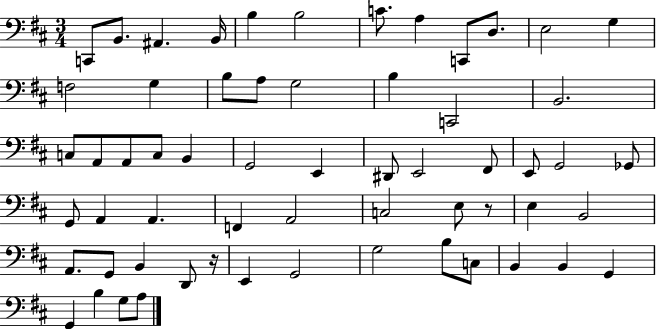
C2/e B2/e. A#2/q. B2/s B3/q B3/h C4/e. A3/q C2/e D3/e. E3/h G3/q F3/h G3/q B3/e A3/e G3/h B3/q C2/h B2/h. C3/e A2/e A2/e C3/e B2/q G2/h E2/q D#2/e E2/h F#2/e E2/e G2/h Gb2/e G2/e A2/q A2/q. F2/q A2/h C3/h E3/e R/e E3/q B2/h A2/e. G2/e B2/q D2/e R/s E2/q G2/h G3/h B3/e C3/e B2/q B2/q G2/q G2/q B3/q G3/e A3/e